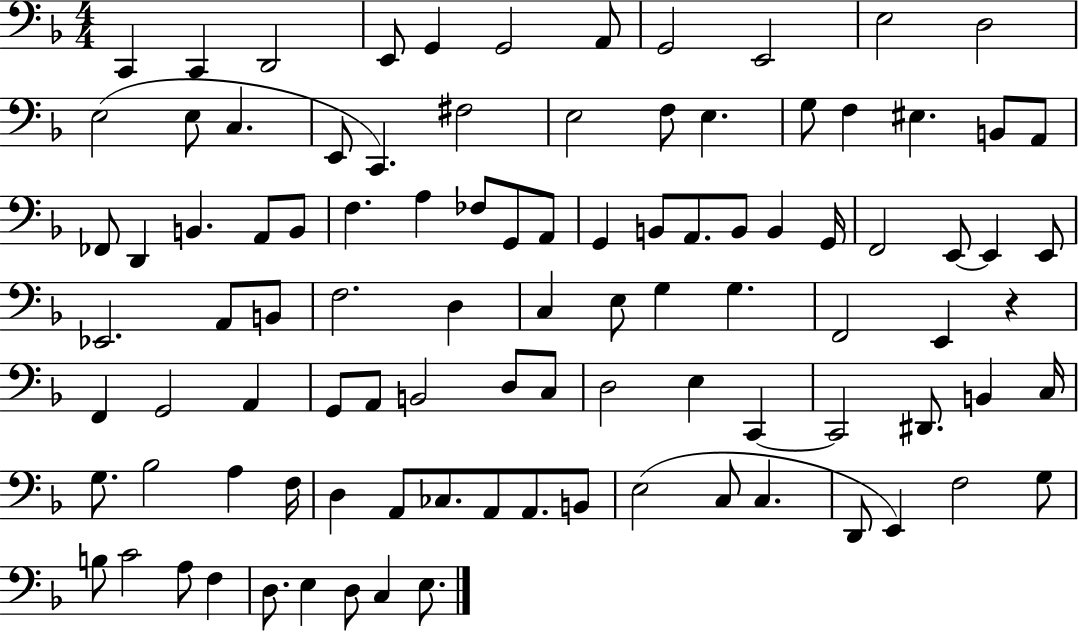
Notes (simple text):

C2/q C2/q D2/h E2/e G2/q G2/h A2/e G2/h E2/h E3/h D3/h E3/h E3/e C3/q. E2/e C2/q. F#3/h E3/h F3/e E3/q. G3/e F3/q E#3/q. B2/e A2/e Fb2/e D2/q B2/q. A2/e B2/e F3/q. A3/q Fb3/e G2/e A2/e G2/q B2/e A2/e. B2/e B2/q G2/s F2/h E2/e E2/q E2/e Eb2/h. A2/e B2/e F3/h. D3/q C3/q E3/e G3/q G3/q. F2/h E2/q R/q F2/q G2/h A2/q G2/e A2/e B2/h D3/e C3/e D3/h E3/q C2/q C2/h D#2/e. B2/q C3/s G3/e. Bb3/h A3/q F3/s D3/q A2/e Cb3/e. A2/e A2/e. B2/e E3/h C3/e C3/q. D2/e E2/q F3/h G3/e B3/e C4/h A3/e F3/q D3/e. E3/q D3/e C3/q E3/e.